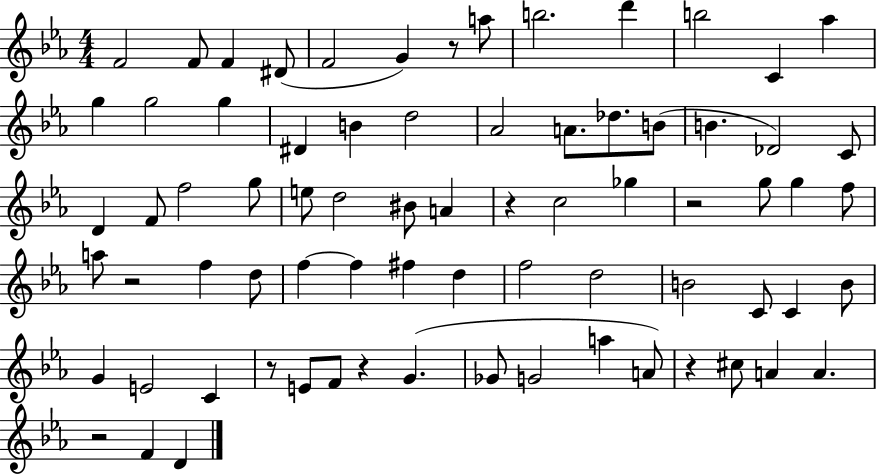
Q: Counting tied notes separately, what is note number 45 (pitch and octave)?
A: D5